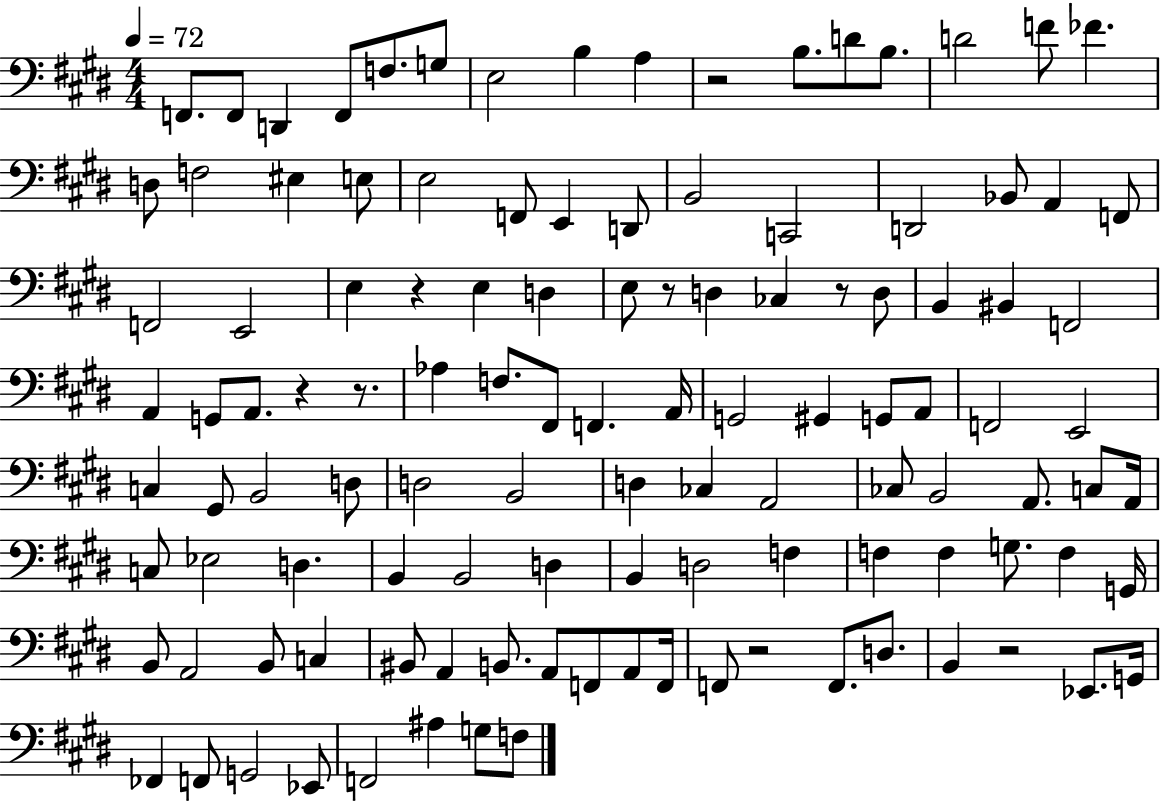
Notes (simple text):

F2/e. F2/e D2/q F2/e F3/e. G3/e E3/h B3/q A3/q R/h B3/e. D4/e B3/e. D4/h F4/e Fb4/q. D3/e F3/h E#3/q E3/e E3/h F2/e E2/q D2/e B2/h C2/h D2/h Bb2/e A2/q F2/e F2/h E2/h E3/q R/q E3/q D3/q E3/e R/e D3/q Cb3/q R/e D3/e B2/q B#2/q F2/h A2/q G2/e A2/e. R/q R/e. Ab3/q F3/e. F#2/e F2/q. A2/s G2/h G#2/q G2/e A2/e F2/h E2/h C3/q G#2/e B2/h D3/e D3/h B2/h D3/q Cb3/q A2/h Cb3/e B2/h A2/e. C3/e A2/s C3/e Eb3/h D3/q. B2/q B2/h D3/q B2/q D3/h F3/q F3/q F3/q G3/e. F3/q G2/s B2/e A2/h B2/e C3/q B#2/e A2/q B2/e. A2/e F2/e A2/e F2/s F2/e R/h F2/e. D3/e. B2/q R/h Eb2/e. G2/s Fb2/q F2/e G2/h Eb2/e F2/h A#3/q G3/e F3/e